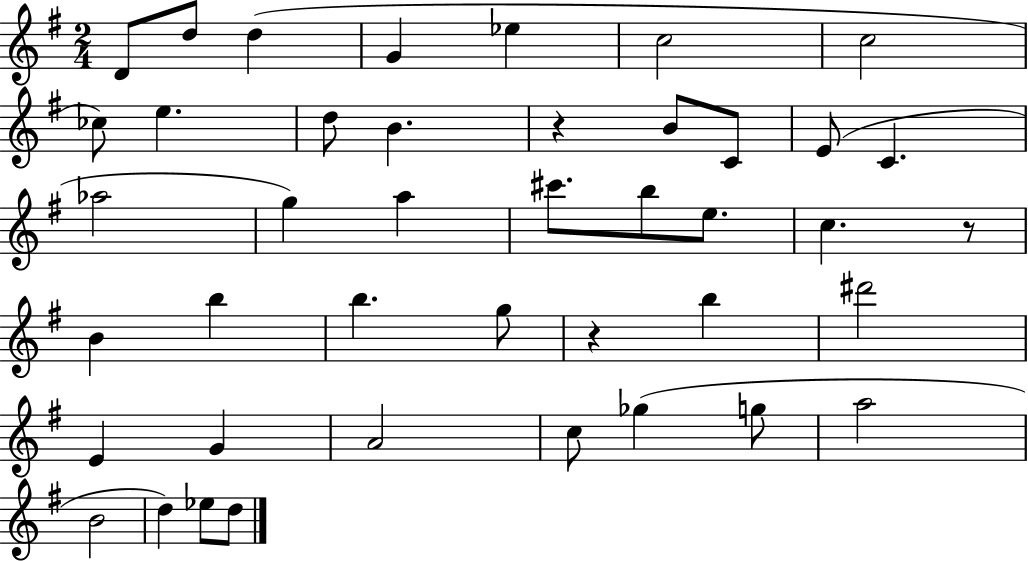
D4/e D5/e D5/q G4/q Eb5/q C5/h C5/h Cb5/e E5/q. D5/e B4/q. R/q B4/e C4/e E4/e C4/q. Ab5/h G5/q A5/q C#6/e. B5/e E5/e. C5/q. R/e B4/q B5/q B5/q. G5/e R/q B5/q D#6/h E4/q G4/q A4/h C5/e Gb5/q G5/e A5/h B4/h D5/q Eb5/e D5/e